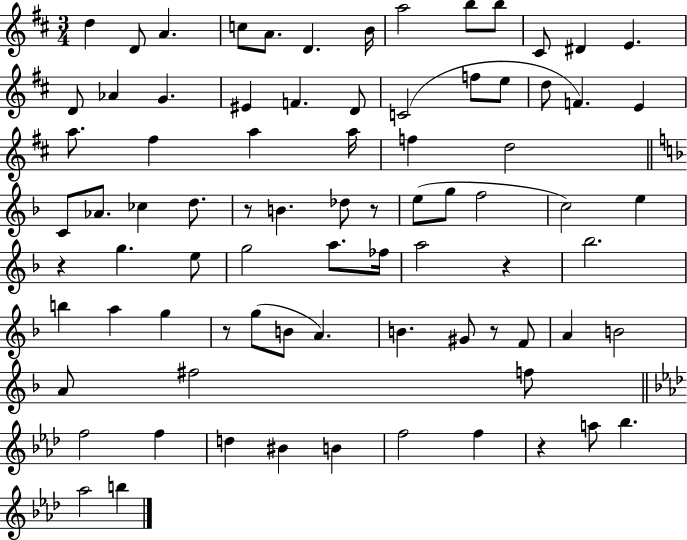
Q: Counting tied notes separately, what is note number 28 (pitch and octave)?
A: A5